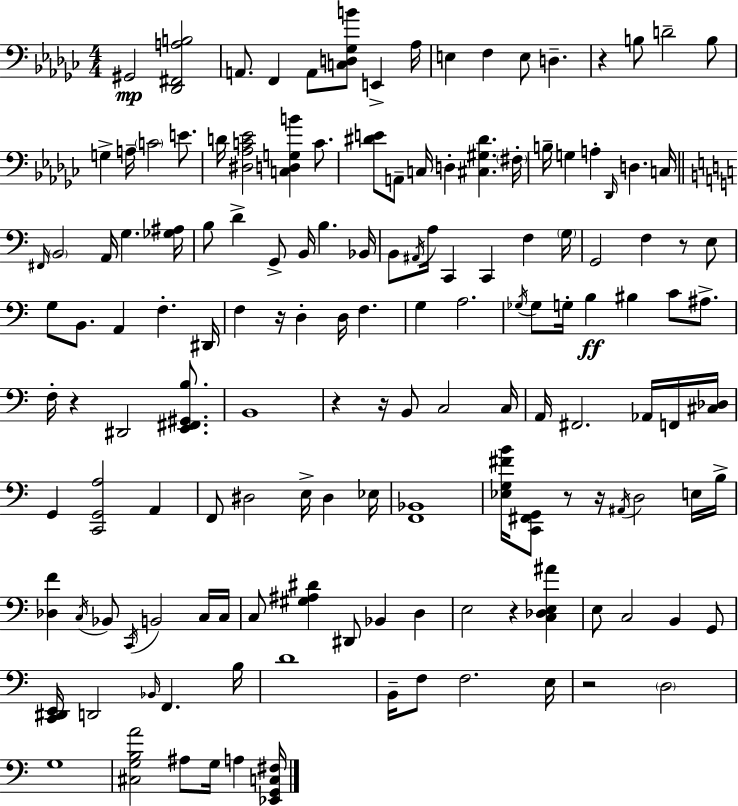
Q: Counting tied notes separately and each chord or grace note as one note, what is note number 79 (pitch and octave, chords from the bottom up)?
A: B2